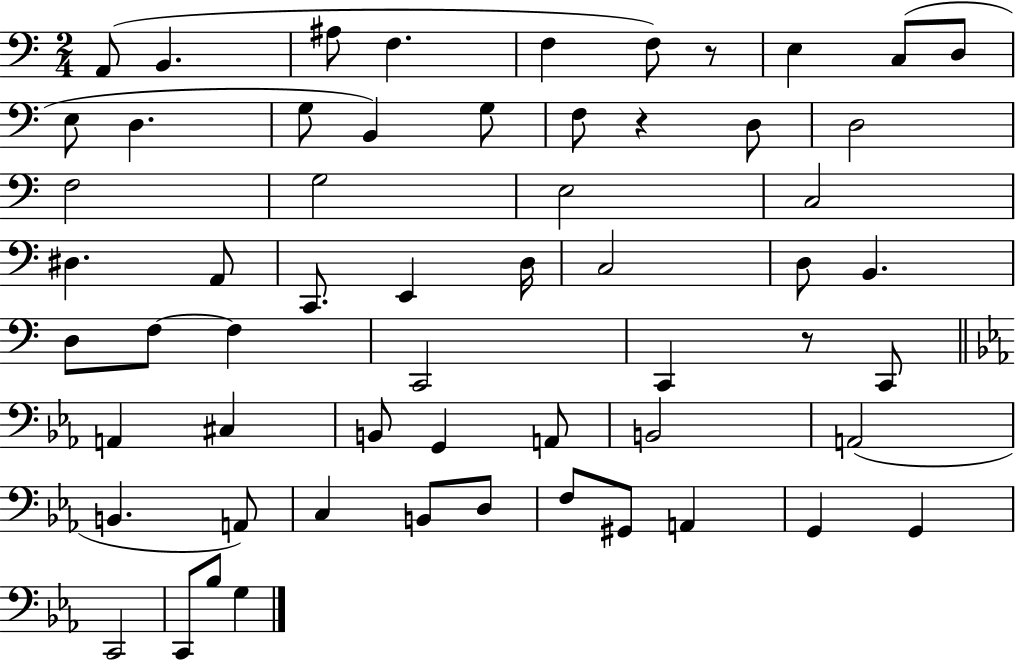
{
  \clef bass
  \numericTimeSignature
  \time 2/4
  \key c \major
  a,8( b,4. | ais8 f4. | f4 f8) r8 | e4 c8( d8 | \break e8 d4. | g8 b,4) g8 | f8 r4 d8 | d2 | \break f2 | g2 | e2 | c2 | \break dis4. a,8 | c,8. e,4 d16 | c2 | d8 b,4. | \break d8 f8~ f4 | c,2 | c,4 r8 c,8 | \bar "||" \break \key ees \major a,4 cis4 | b,8 g,4 a,8 | b,2 | a,2( | \break b,4. a,8) | c4 b,8 d8 | f8 gis,8 a,4 | g,4 g,4 | \break c,2 | c,8 bes8 g4 | \bar "|."
}